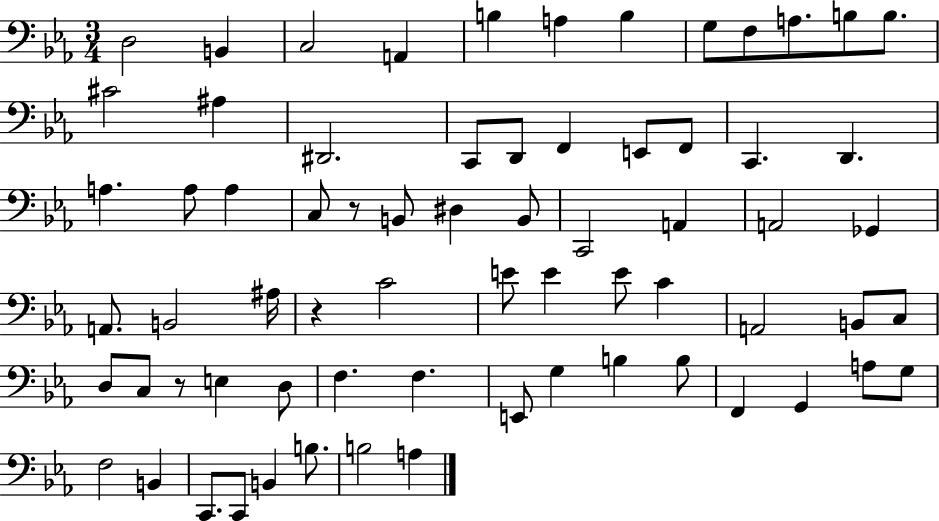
X:1
T:
M:3/4
L:1/8
K:Eb clef=bass
D,4 =B,,2 | C,4 =A,,2 | =B,2 =A,2 =B,2 | G, F, =A,3/2 =B, =B,3/2 |
^C4 ^A,2 | ^D,,6 | C,, D,, F,,2 =E,, F,, | C,,3 D,,3 |
=A,3 =A, =A,2 | C, z =B,, ^D,2 =B,, | C,,4 =A,,2 | =A,,4 _G,,2 |
=A,,3/2 =B,,4 ^A,/2 | z2 C4 | =E =E2 =E C2 | =A,,4 =B,, C, |
D, C, z =E,2 D, | F,3 F,3 | =E,, G,2 =B,2 =B, | F,,2 G,,2 =A, G, |
F,4 =B,,2 | C,,3/2 C,, =B,,2 =B,3/2 | =B,4 =A,2 |]